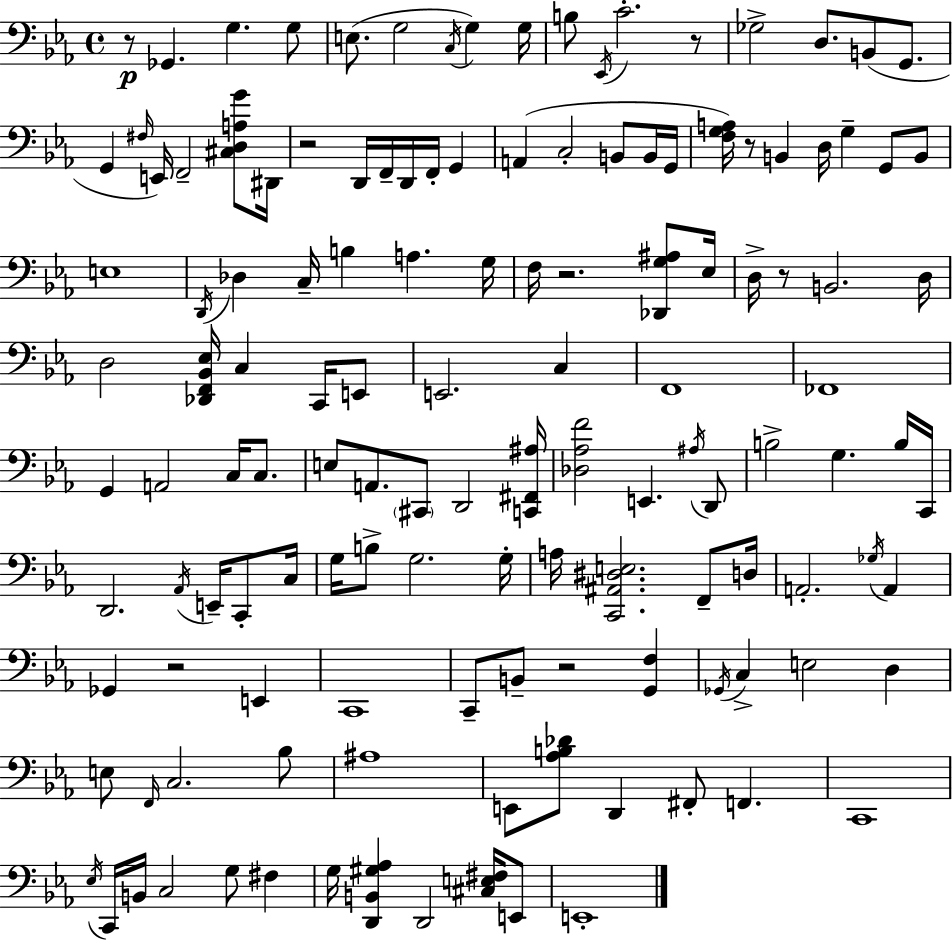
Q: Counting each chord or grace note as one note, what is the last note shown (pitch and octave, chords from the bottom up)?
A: E2